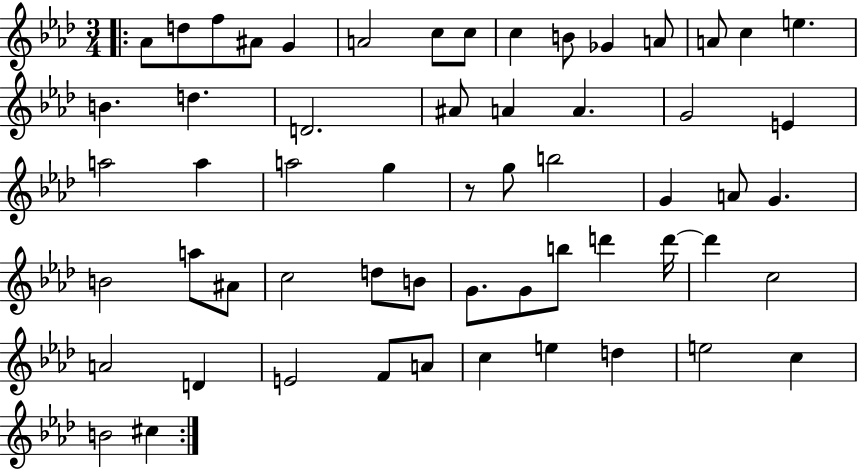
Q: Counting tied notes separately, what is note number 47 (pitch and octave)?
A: D4